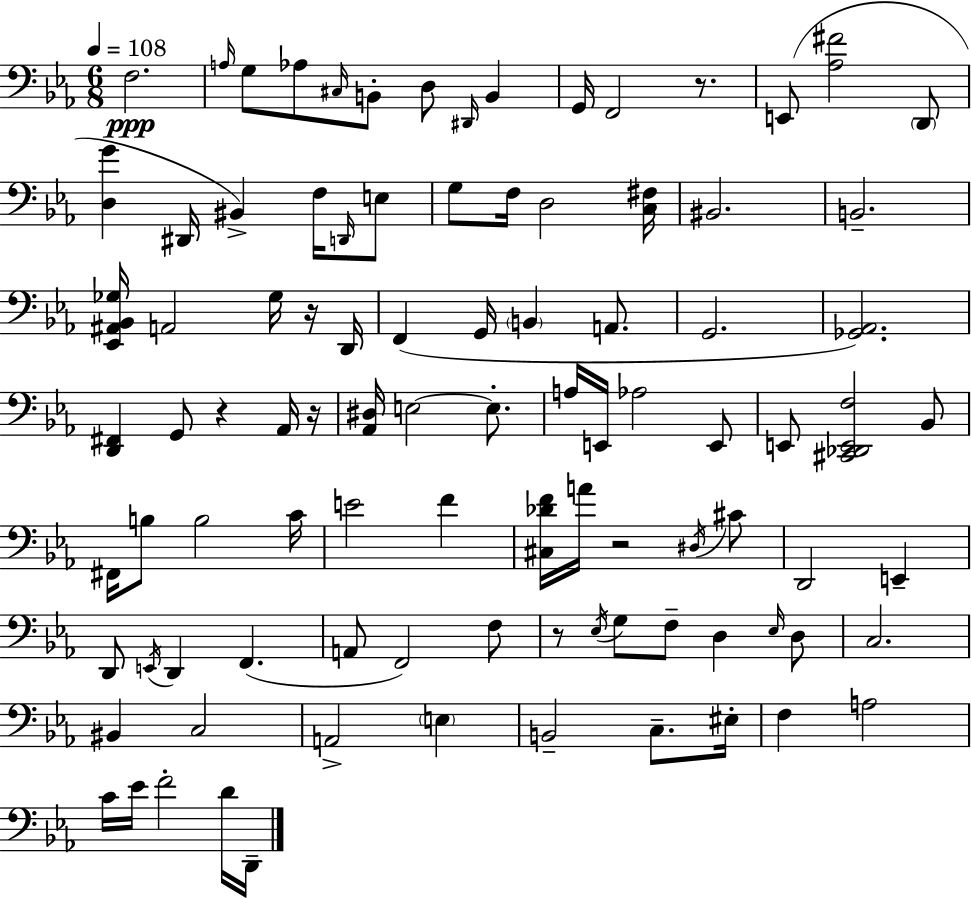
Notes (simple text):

F3/h. {A3/s} G3/e Ab3/e {C#3/s} B2/e D3/e {D#2/s} B2/q G2/s F2/h R/e. E2/e [Ab3,F#4]/h D2/e [D3,G4]/q D#2/s B#2/q F3/s {D2/s} E3/e G3/e F3/s D3/h [C3,F#3]/s B#2/h. B2/h. [Eb2,A#2,Bb2,Gb3]/s A2/h Gb3/s R/s D2/s F2/q G2/s B2/q A2/e. G2/h. [Gb2,Ab2]/h. [D2,F#2]/q G2/e R/q Ab2/s R/s [Ab2,D#3]/s E3/h E3/e. A3/s E2/s Ab3/h E2/e E2/e [C#2,Db2,E2,F3]/h Bb2/e F#2/s B3/e B3/h C4/s E4/h F4/q [C#3,Db4,F4]/s A4/s R/h {D#3/s} C#4/e D2/h E2/q D2/e {E2/s} D2/q F2/q. A2/e F2/h F3/e R/e {Eb3/s} G3/e F3/e D3/q {Eb3/s} D3/e C3/h. B#2/q C3/h A2/h E3/q B2/h C3/e. E#3/s F3/q A3/h C4/s Eb4/s F4/h D4/s D2/s